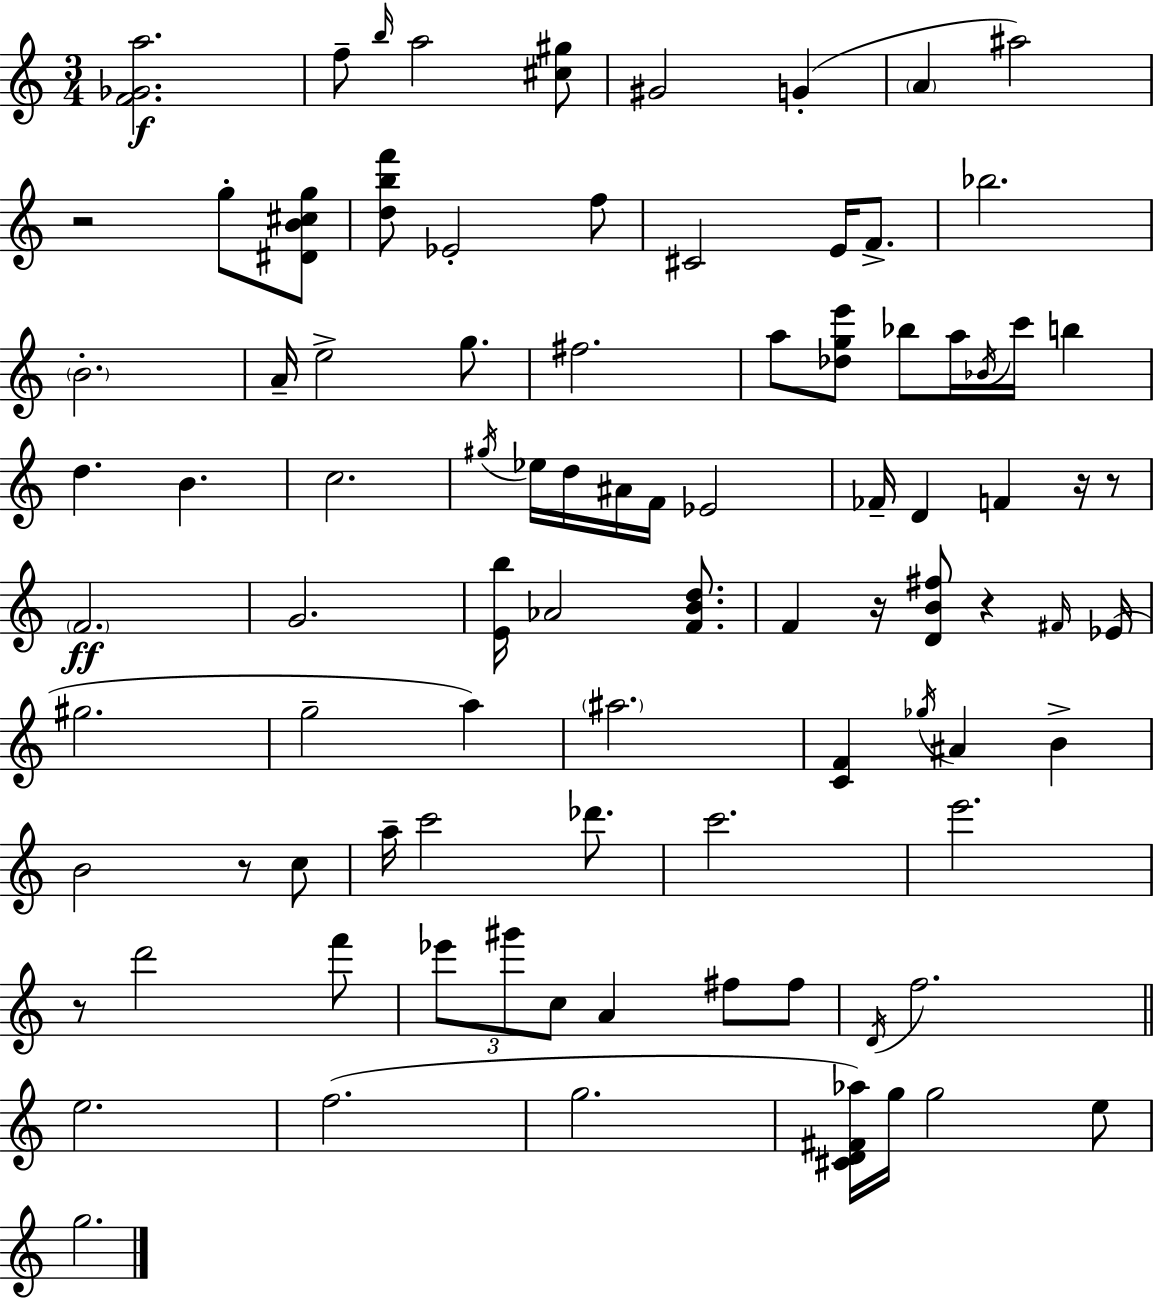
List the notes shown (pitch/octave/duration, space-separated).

[F4,Gb4,A5]/h. F5/e {B5/s} A5/h [C#5,G#5]/e G#4/h G4/q A4/q A#5/h R/h G5/e [D#4,B4,C#5,G5]/e [D5,B5,F6]/e Eb4/h F5/e C#4/h E4/s F4/e. Bb5/h. B4/h. A4/s E5/h G5/e. F#5/h. A5/e [Db5,G5,E6]/e Bb5/e A5/s {Bb4/s} C6/s B5/q D5/q. B4/q. C5/h. {G#5/s} Eb5/s D5/s A#4/s F4/s Eb4/h Fb4/s D4/q F4/q R/s R/e F4/h. G4/h. [E4,B5]/s Ab4/h [F4,B4,D5]/e. F4/q R/s [D4,B4,F#5]/e R/q {F#4/s} Eb4/s G#5/h. G5/h A5/q A#5/h. [C4,F4]/q {Gb5/s} A#4/q B4/q B4/h R/e C5/e A5/s C6/h Db6/e. C6/h. E6/h. R/e D6/h F6/e 3(Eb6/e G#6/e C5/e) A4/q F#5/e F#5/e {D4/s} F5/h. E5/h. F5/h. G5/h. [C#4,D4,F#4,Ab5]/s G5/s G5/h E5/e G5/h.